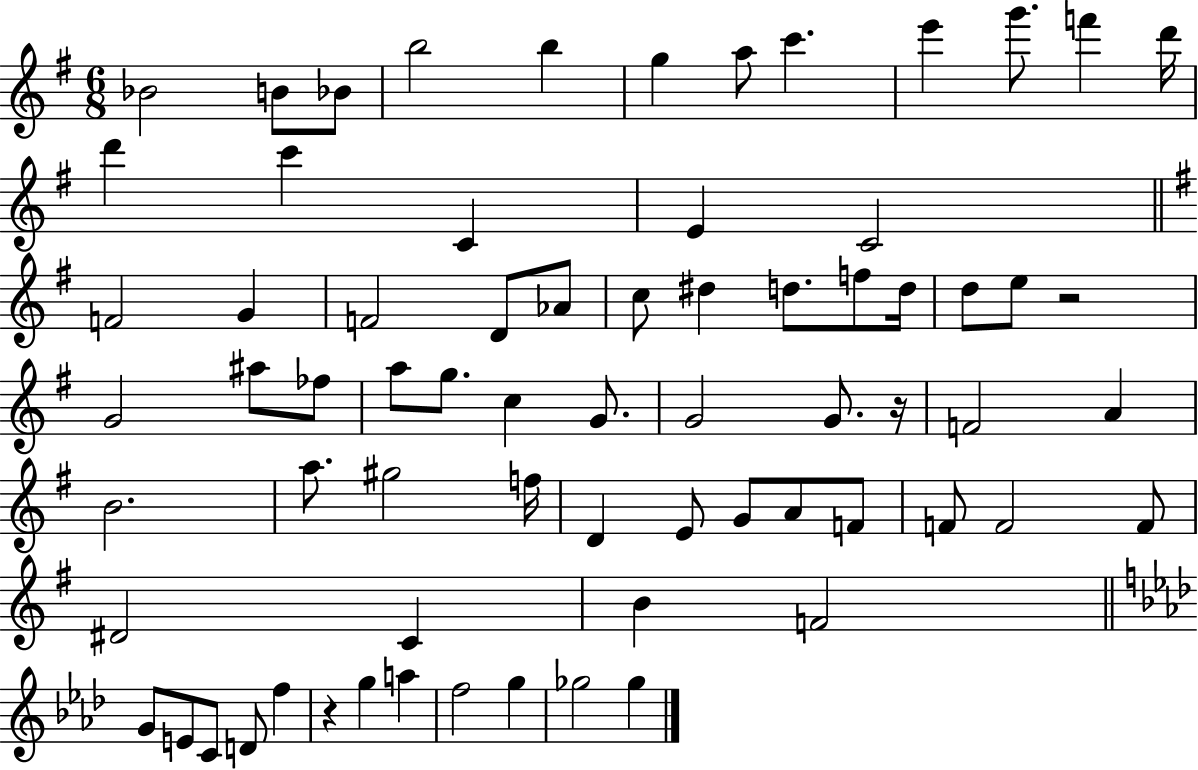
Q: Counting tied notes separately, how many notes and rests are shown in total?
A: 70